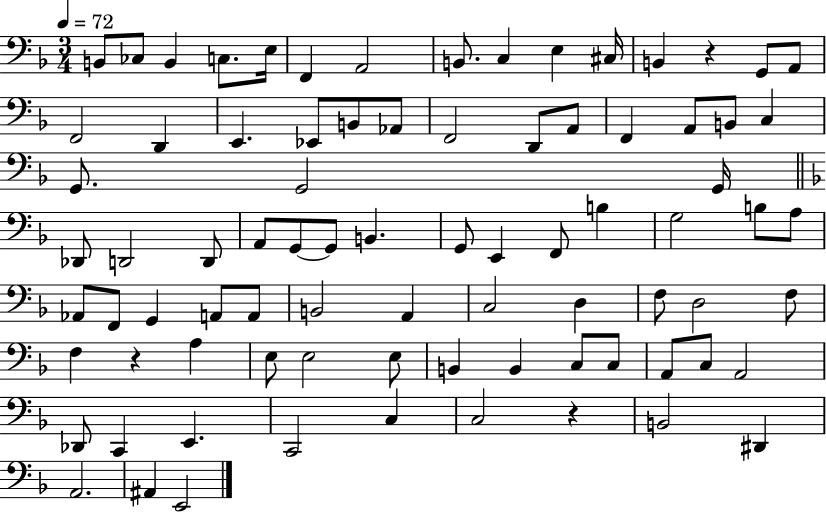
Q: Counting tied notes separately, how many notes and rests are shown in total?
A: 82